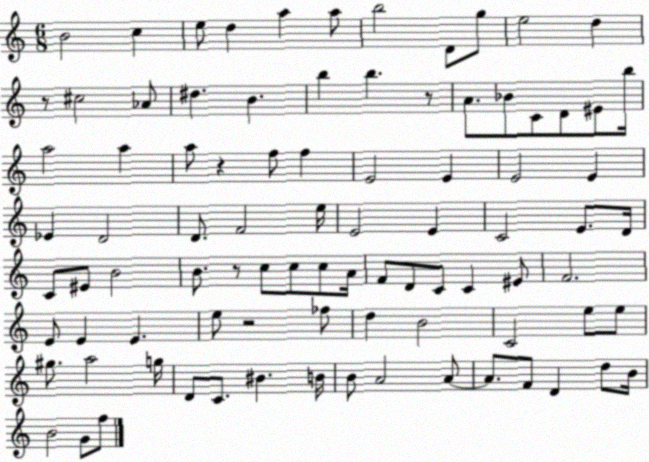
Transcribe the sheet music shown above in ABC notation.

X:1
T:
M:6/8
L:1/8
K:C
B4 c2 | e d2 a2 a | b4 D g | e4 d2 |
z ^c4 _A | ^d3 B3 | b2 b3 z | A3/2 _B C D ^E =b/2 |
a4 a2 | a z2 f f2 | E4 E2 | E4 E2 |
_E2 D4 | D3/2 F4 e/2 | E4 E2 | C4 E3/2 D/2 |
C ^E B4 | B3/2 z c c c A/2 | F D C C2 ^E | F6 |
E E2 E3 | e z4 _f | d2 B4 | C4 e e |
^g3/2 a4 =g/2 | D C3/2 ^B3 =B/2 | B A4 A- | A3/2 F D2 d B/2 |
B4 G f |]